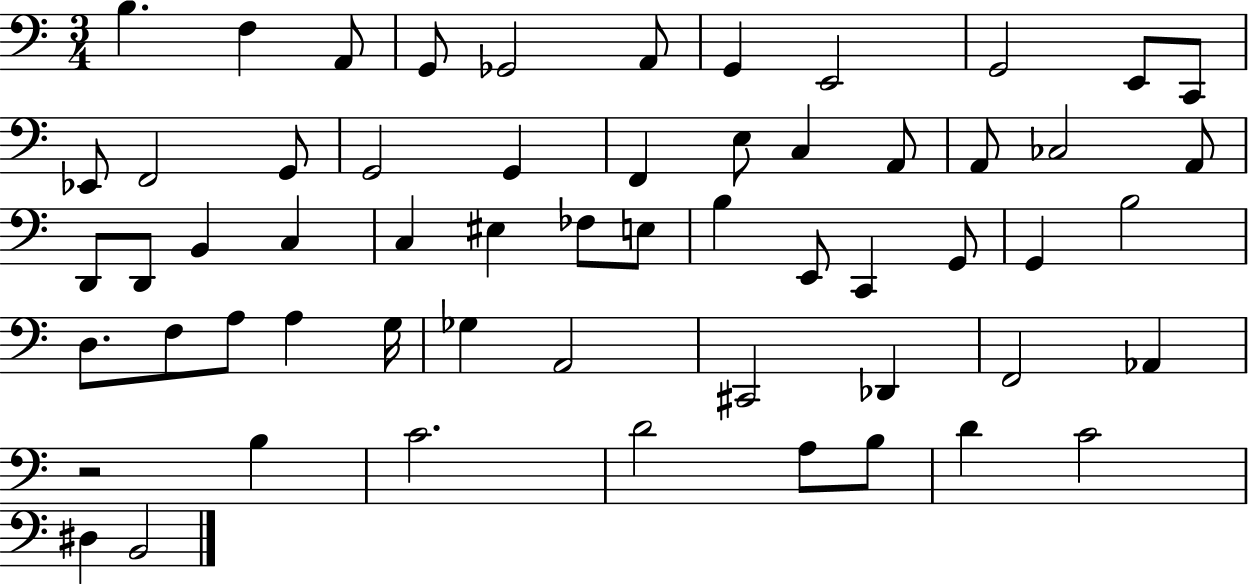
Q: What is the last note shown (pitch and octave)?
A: B2